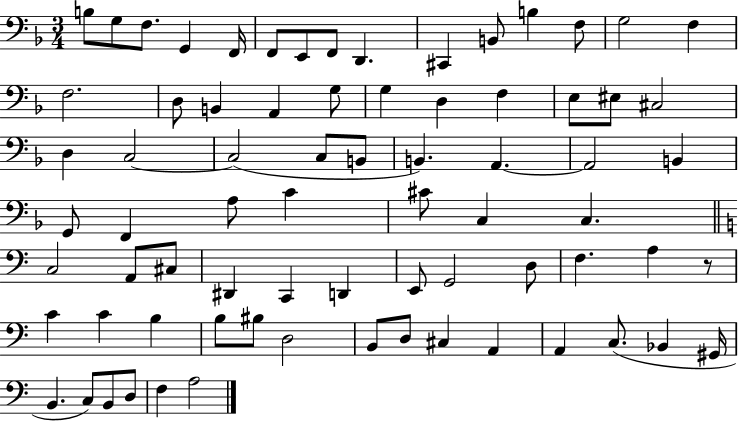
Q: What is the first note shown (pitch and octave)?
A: B3